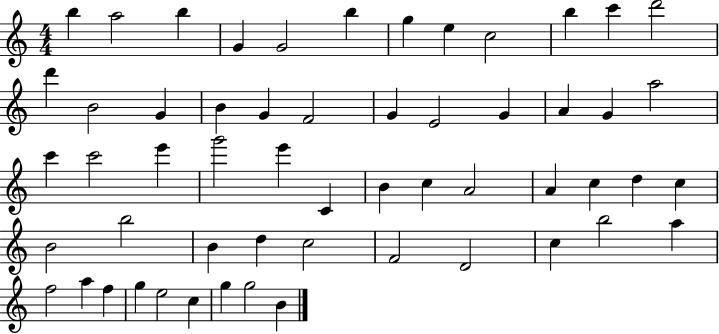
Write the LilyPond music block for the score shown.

{
  \clef treble
  \numericTimeSignature
  \time 4/4
  \key c \major
  b''4 a''2 b''4 | g'4 g'2 b''4 | g''4 e''4 c''2 | b''4 c'''4 d'''2 | \break d'''4 b'2 g'4 | b'4 g'4 f'2 | g'4 e'2 g'4 | a'4 g'4 a''2 | \break c'''4 c'''2 e'''4 | g'''2 e'''4 c'4 | b'4 c''4 a'2 | a'4 c''4 d''4 c''4 | \break b'2 b''2 | b'4 d''4 c''2 | f'2 d'2 | c''4 b''2 a''4 | \break f''2 a''4 f''4 | g''4 e''2 c''4 | g''4 g''2 b'4 | \bar "|."
}